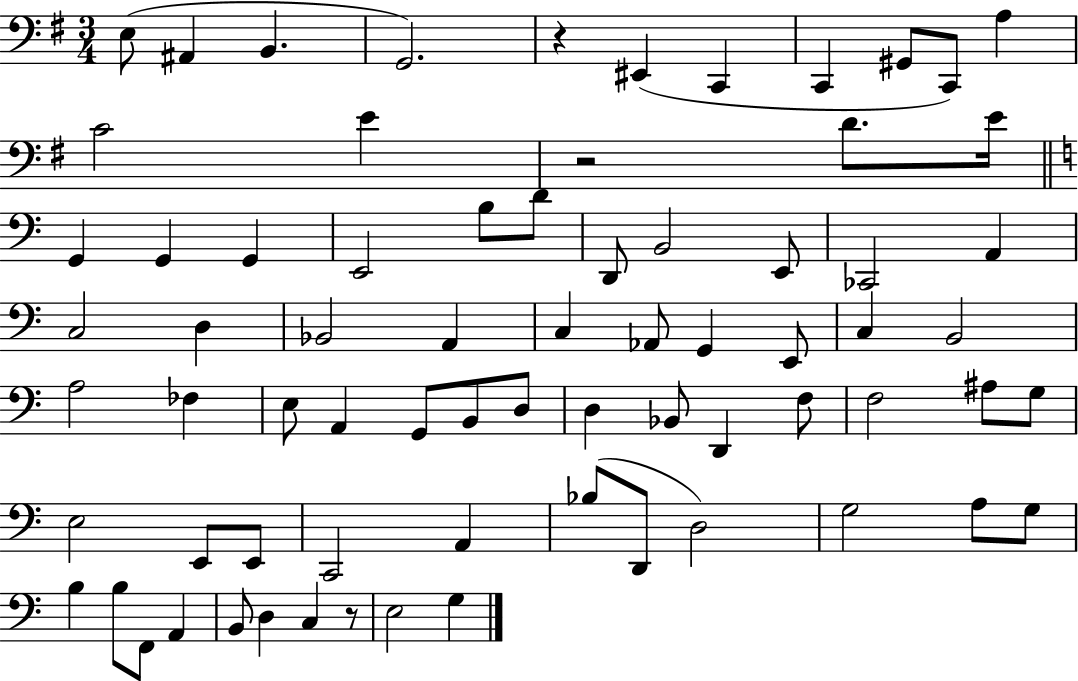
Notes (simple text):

E3/e A#2/q B2/q. G2/h. R/q E#2/q C2/q C2/q G#2/e C2/e A3/q C4/h E4/q R/h D4/e. E4/s G2/q G2/q G2/q E2/h B3/e D4/e D2/e B2/h E2/e Cb2/h A2/q C3/h D3/q Bb2/h A2/q C3/q Ab2/e G2/q E2/e C3/q B2/h A3/h Fb3/q E3/e A2/q G2/e B2/e D3/e D3/q Bb2/e D2/q F3/e F3/h A#3/e G3/e E3/h E2/e E2/e C2/h A2/q Bb3/e D2/e D3/h G3/h A3/e G3/e B3/q B3/e F2/e A2/q B2/e D3/q C3/q R/e E3/h G3/q